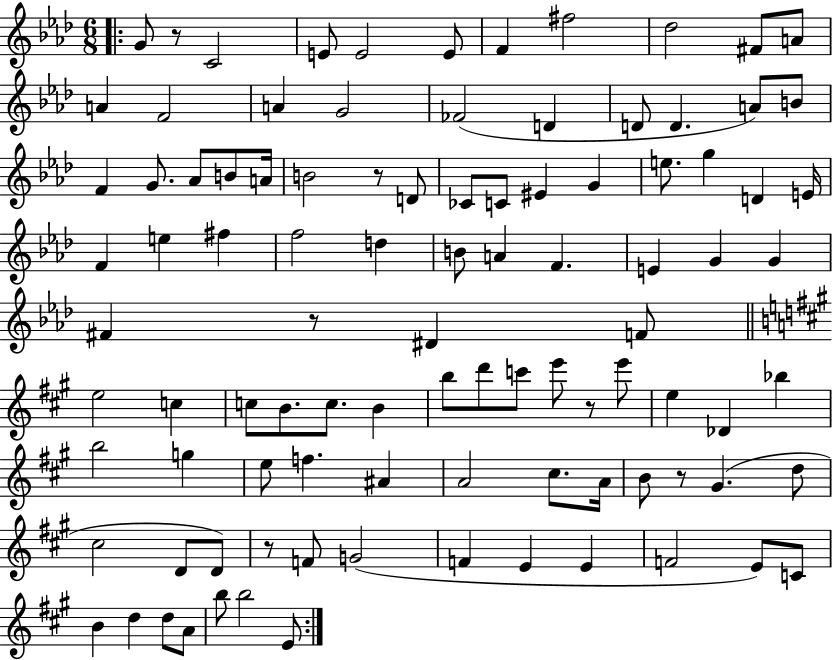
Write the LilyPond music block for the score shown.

{
  \clef treble
  \numericTimeSignature
  \time 6/8
  \key aes \major
  \repeat volta 2 { \bar ".|:" g'8 r8 c'2 | e'8 e'2 e'8 | f'4 fis''2 | des''2 fis'8 a'8 | \break a'4 f'2 | a'4 g'2 | fes'2( d'4 | d'8 d'4. a'8) b'8 | \break f'4 g'8. aes'8 b'8 a'16 | b'2 r8 d'8 | ces'8 c'8 eis'4 g'4 | e''8. g''4 d'4 e'16 | \break f'4 e''4 fis''4 | f''2 d''4 | b'8 a'4 f'4. | e'4 g'4 g'4 | \break fis'4 r8 dis'4 f'8 | \bar "||" \break \key a \major e''2 c''4 | c''8 b'8. c''8. b'4 | b''8 d'''8 c'''8 e'''8 r8 e'''8 | e''4 des'4 bes''4 | \break b''2 g''4 | e''8 f''4. ais'4 | a'2 cis''8. a'16 | b'8 r8 gis'4.( d''8 | \break cis''2 d'8 d'8) | r8 f'8 g'2( | f'4 e'4 e'4 | f'2 e'8) c'8 | \break b'4 d''4 d''8 a'8 | b''8 b''2 e'8 | }
}